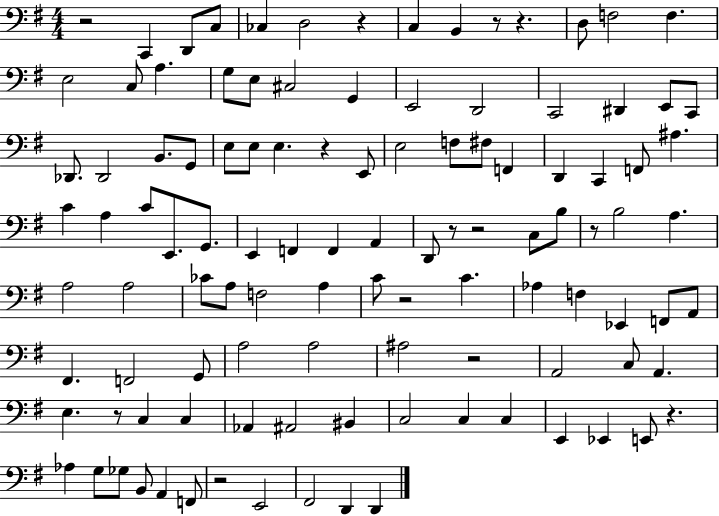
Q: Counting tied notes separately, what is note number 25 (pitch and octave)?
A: Db2